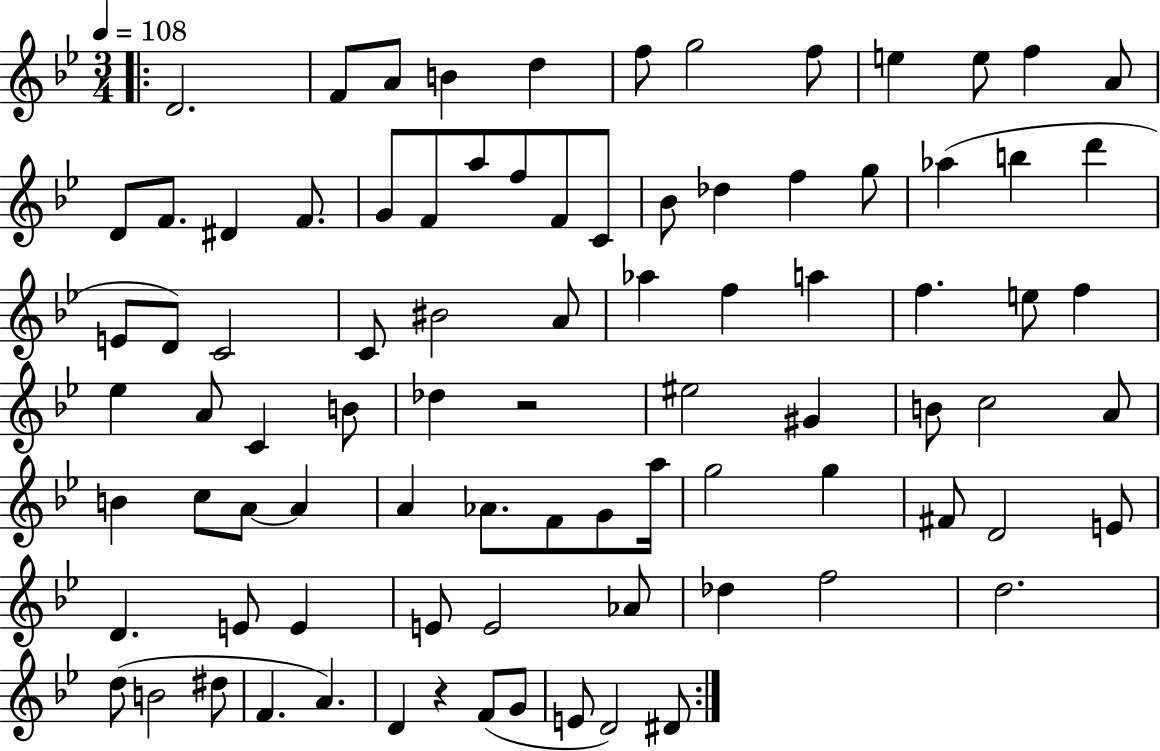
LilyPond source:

{
  \clef treble
  \numericTimeSignature
  \time 3/4
  \key bes \major
  \tempo 4 = 108
  \repeat volta 2 { \bar ".|:" d'2. | f'8 a'8 b'4 d''4 | f''8 g''2 f''8 | e''4 e''8 f''4 a'8 | \break d'8 f'8. dis'4 f'8. | g'8 f'8 a''8 f''8 f'8 c'8 | bes'8 des''4 f''4 g''8 | aes''4( b''4 d'''4 | \break e'8 d'8) c'2 | c'8 bis'2 a'8 | aes''4 f''4 a''4 | f''4. e''8 f''4 | \break ees''4 a'8 c'4 b'8 | des''4 r2 | eis''2 gis'4 | b'8 c''2 a'8 | \break b'4 c''8 a'8~ a'4 | a'4 aes'8. f'8 g'8 a''16 | g''2 g''4 | fis'8 d'2 e'8 | \break d'4. e'8 e'4 | e'8 e'2 aes'8 | des''4 f''2 | d''2. | \break d''8( b'2 dis''8 | f'4. a'4.) | d'4 r4 f'8( g'8 | e'8 d'2) dis'8 | \break }
}